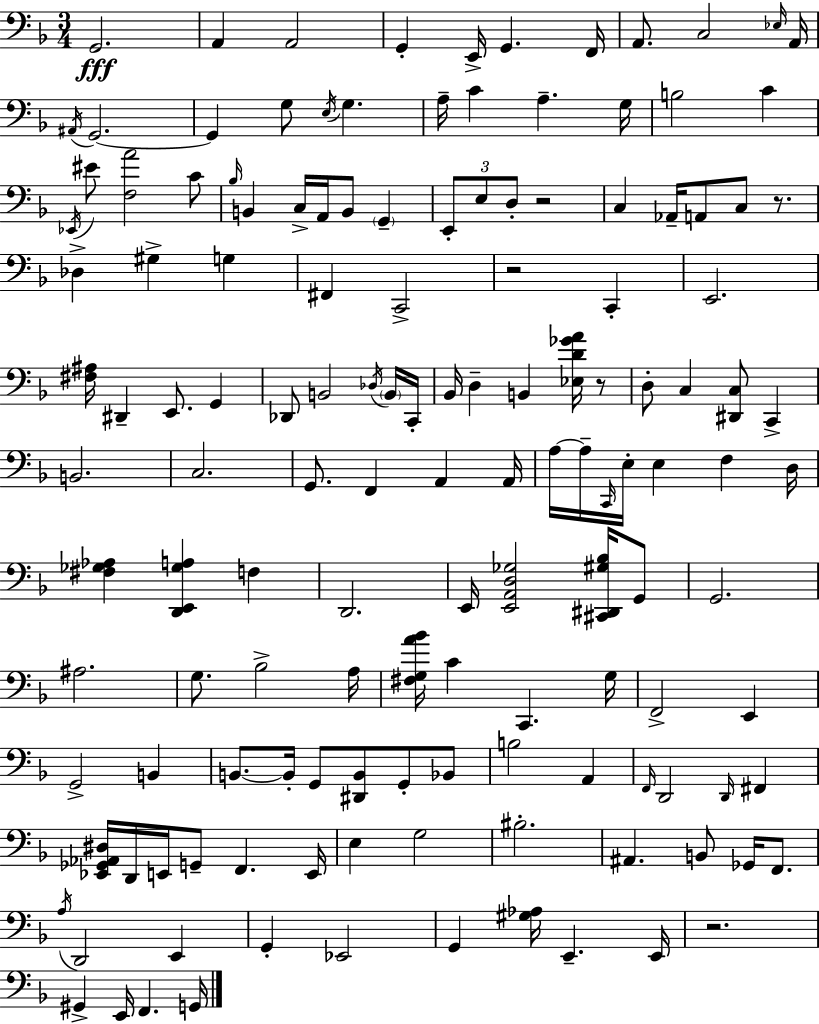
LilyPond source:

{
  \clef bass
  \numericTimeSignature
  \time 3/4
  \key f \major
  g,2.\fff | a,4 a,2 | g,4-. e,16-> g,4. f,16 | a,8. c2 \grace { ees16 } a,16 | \break \acciaccatura { ais,16 } g,2.~ | g,4 g8 \acciaccatura { e16 } g4. | a16-- c'4 a4.-- g16 | b2 c'4 | \break \acciaccatura { ees,16 } eis'8 <f a'>2 c'8 | \grace { bes16 } b,4 c16-> a,16 b,8 \parenthesize g,4-- | \tuplet 3/2 { e,8-. e8 d8-. } r2 | c4 aes,16-- a,8 c8 r8. | \break des4-> gis4-> g4 | fis,4 c,2-> | r2 c,4-. | e,2. | \break <fis ais>16 dis,4-- e,8. g,4 | des,8 b,2 \acciaccatura { des16 } \parenthesize b,16 c,16-. | bes,16 d4-- b,4 <ees d' ges' a'>16 r8 | d8-. c4 <dis, c>8 c,4-> | \break b,2. | c2. | g,8. f,4 a,4 a,16 | a16~ a16-- \grace { c,16 } e16-. e4 f4 d16 | \break <fis ges aes>4 <d, e, ges a>4 f4 | d,2. | e,16 <e, a, d ges>2 <cis, dis, gis bes>16 g,8 | g,2. | \break ais2. | g8. bes2-> a16 | <fis g a' bes'>16 c'4 c,4. g16 | f,2-> e,4 | \break g,2-> b,4 | b,8.~ b,16-. g,8 <dis, b,>8 g,8-. bes,8 | b2 a,4 | \grace { f,16 } d,2 \grace { d,16 } fis,4 | \break <ees, ges, aes, dis>16 d,16 e,16 g,8-- f,4. e,16 | e4 g2 | bis2.-. | ais,4. b,8 ges,16 f,8. | \break \acciaccatura { a16 } d,2 e,4 | g,4-. ees,2 | g,4 <gis aes>16 e,4.-- e,16 | r2. | \break gis,4-> e,16 f,4. g,16 | \bar "|."
}